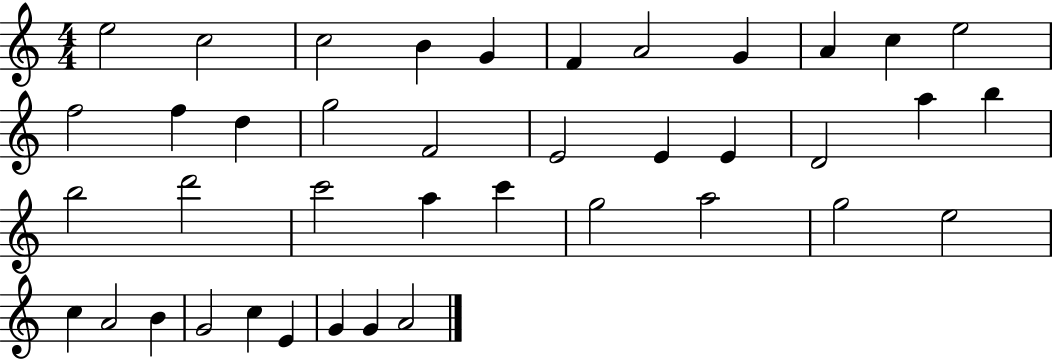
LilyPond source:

{
  \clef treble
  \numericTimeSignature
  \time 4/4
  \key c \major
  e''2 c''2 | c''2 b'4 g'4 | f'4 a'2 g'4 | a'4 c''4 e''2 | \break f''2 f''4 d''4 | g''2 f'2 | e'2 e'4 e'4 | d'2 a''4 b''4 | \break b''2 d'''2 | c'''2 a''4 c'''4 | g''2 a''2 | g''2 e''2 | \break c''4 a'2 b'4 | g'2 c''4 e'4 | g'4 g'4 a'2 | \bar "|."
}